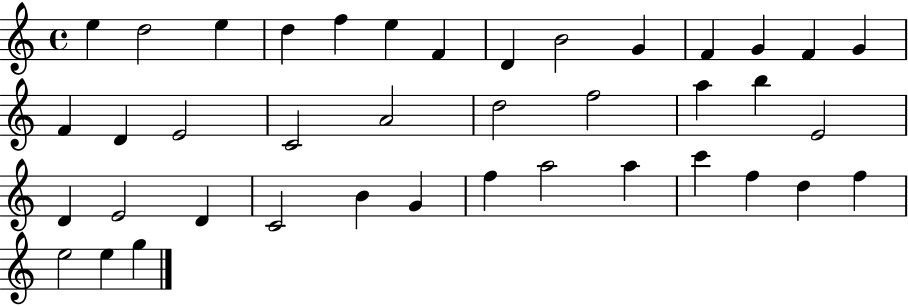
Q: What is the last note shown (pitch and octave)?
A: G5